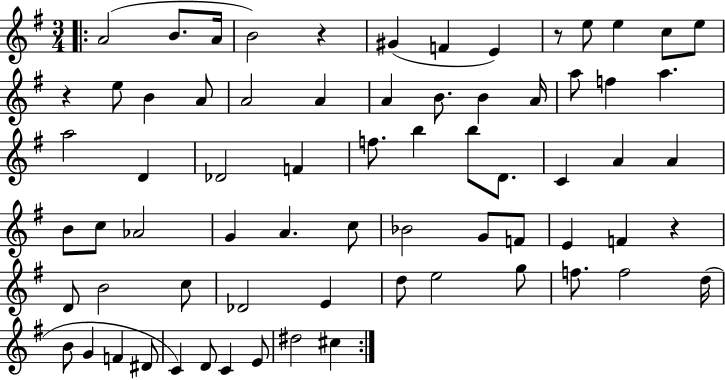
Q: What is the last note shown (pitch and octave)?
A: C#5